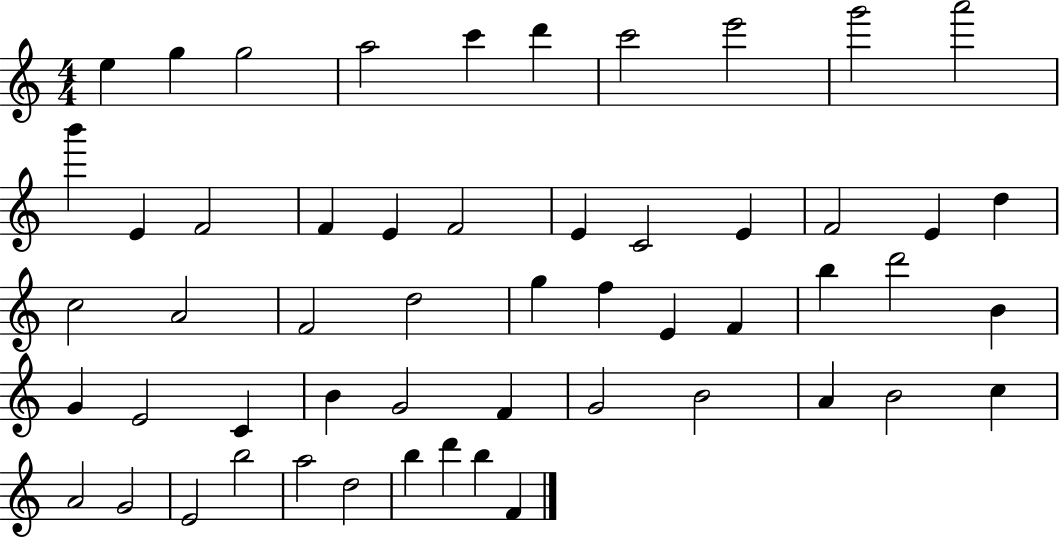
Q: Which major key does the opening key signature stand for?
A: C major